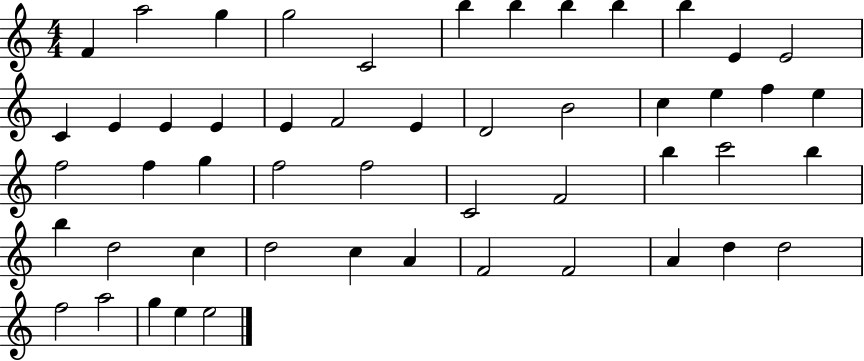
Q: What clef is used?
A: treble